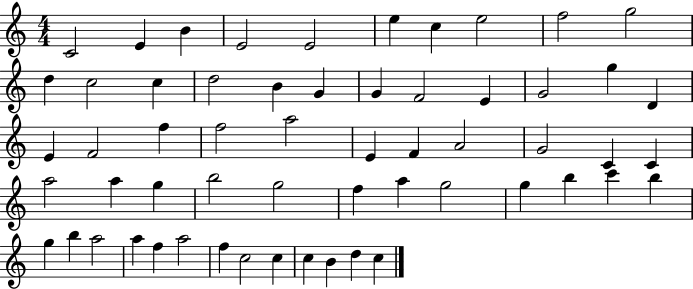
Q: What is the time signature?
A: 4/4